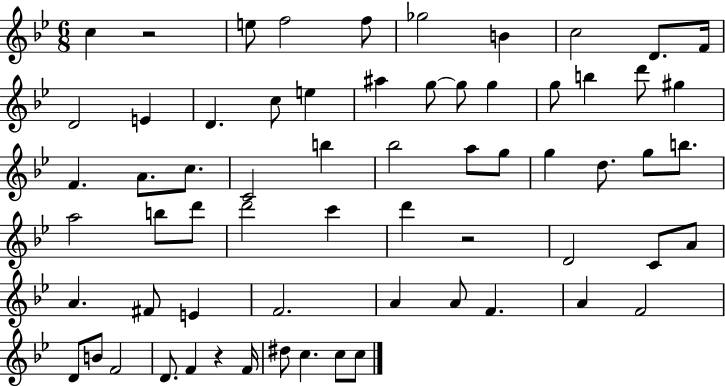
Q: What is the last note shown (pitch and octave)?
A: C5